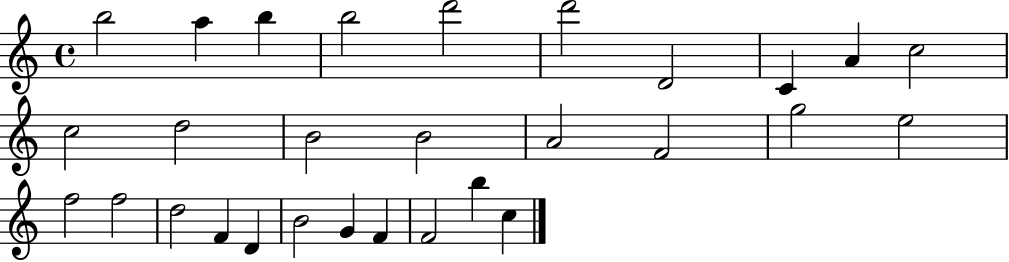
{
  \clef treble
  \time 4/4
  \defaultTimeSignature
  \key c \major
  b''2 a''4 b''4 | b''2 d'''2 | d'''2 d'2 | c'4 a'4 c''2 | \break c''2 d''2 | b'2 b'2 | a'2 f'2 | g''2 e''2 | \break f''2 f''2 | d''2 f'4 d'4 | b'2 g'4 f'4 | f'2 b''4 c''4 | \break \bar "|."
}